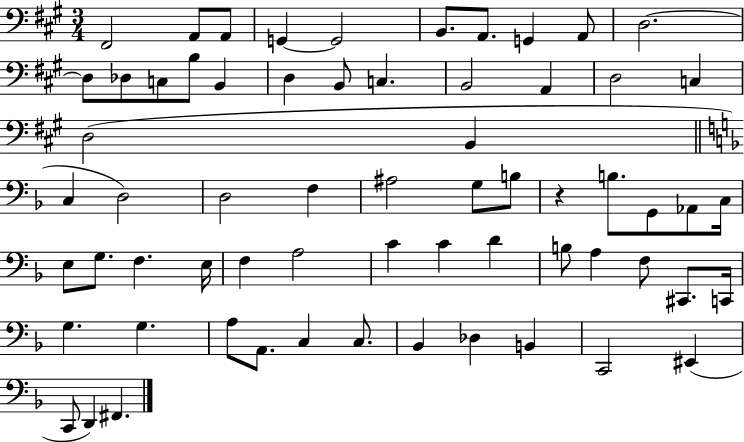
F#2/h A2/e A2/e G2/q G2/h B2/e. A2/e. G2/q A2/e D3/h. D3/e Db3/e C3/e B3/e B2/q D3/q B2/e C3/q. B2/h A2/q D3/h C3/q D3/h B2/q C3/q D3/h D3/h F3/q A#3/h G3/e B3/e R/q B3/e. G2/e Ab2/e C3/s E3/e G3/e. F3/q. E3/s F3/q A3/h C4/q C4/q D4/q B3/e A3/q F3/e C#2/e. C2/s G3/q. G3/q. A3/e A2/e. C3/q C3/e. Bb2/q Db3/q B2/q C2/h E#2/q C2/e D2/q F#2/q.